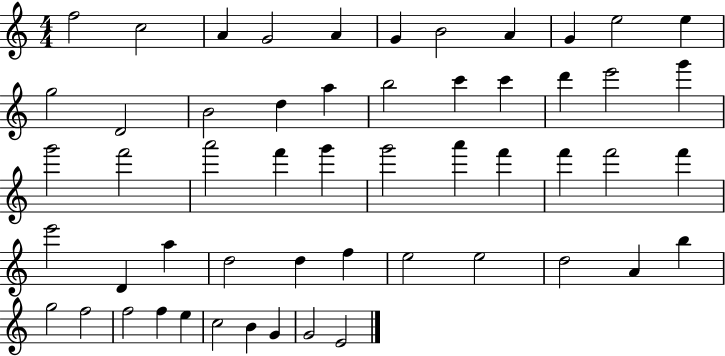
{
  \clef treble
  \numericTimeSignature
  \time 4/4
  \key c \major
  f''2 c''2 | a'4 g'2 a'4 | g'4 b'2 a'4 | g'4 e''2 e''4 | \break g''2 d'2 | b'2 d''4 a''4 | b''2 c'''4 c'''4 | d'''4 e'''2 g'''4 | \break g'''2 f'''2 | a'''2 f'''4 g'''4 | g'''2 a'''4 f'''4 | f'''4 f'''2 f'''4 | \break e'''2 d'4 a''4 | d''2 d''4 f''4 | e''2 e''2 | d''2 a'4 b''4 | \break g''2 f''2 | f''2 f''4 e''4 | c''2 b'4 g'4 | g'2 e'2 | \break \bar "|."
}